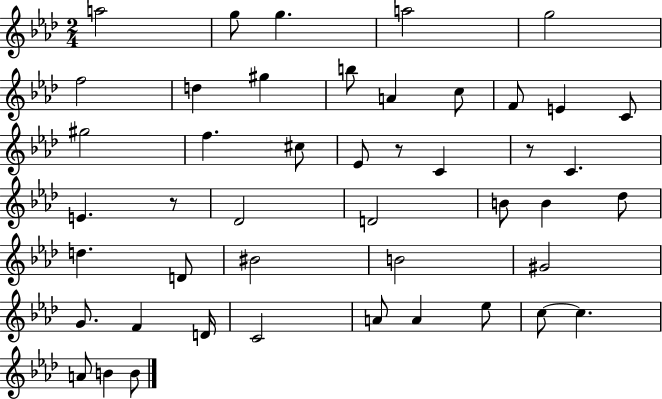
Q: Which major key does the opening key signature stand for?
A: Ab major